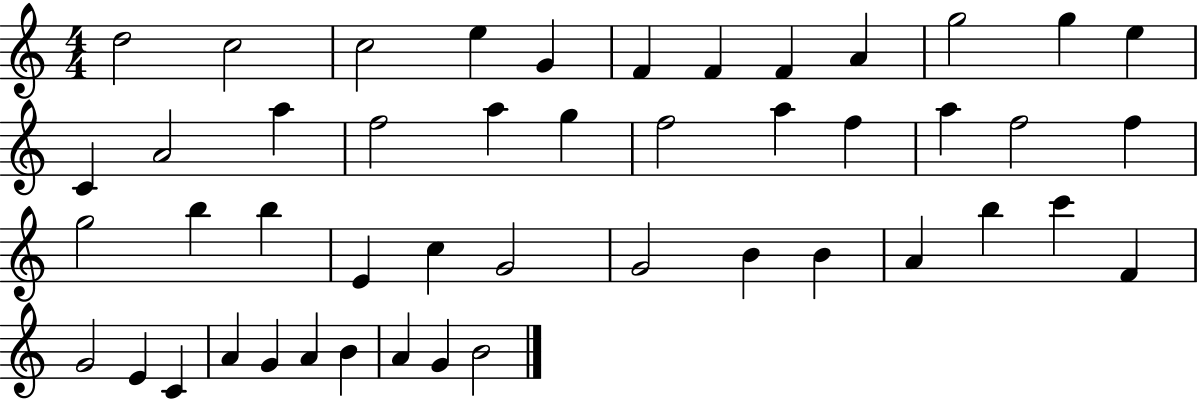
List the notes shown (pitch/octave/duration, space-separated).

D5/h C5/h C5/h E5/q G4/q F4/q F4/q F4/q A4/q G5/h G5/q E5/q C4/q A4/h A5/q F5/h A5/q G5/q F5/h A5/q F5/q A5/q F5/h F5/q G5/h B5/q B5/q E4/q C5/q G4/h G4/h B4/q B4/q A4/q B5/q C6/q F4/q G4/h E4/q C4/q A4/q G4/q A4/q B4/q A4/q G4/q B4/h